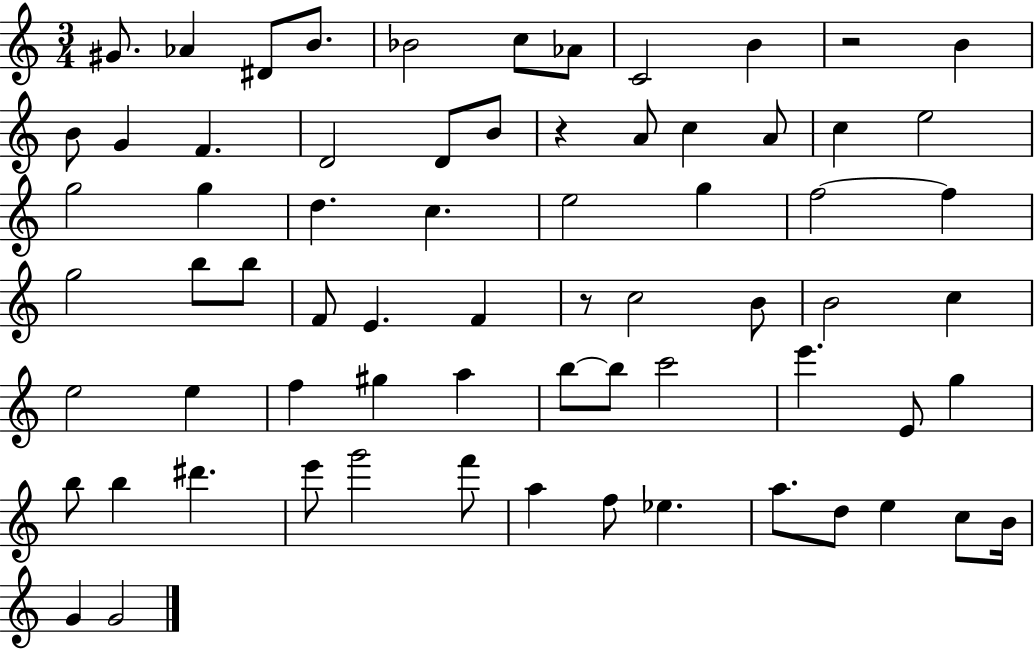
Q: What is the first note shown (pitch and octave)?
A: G#4